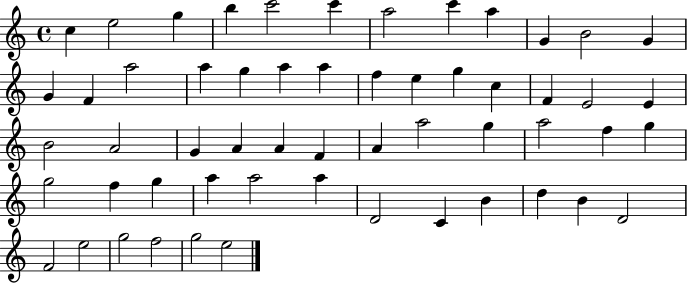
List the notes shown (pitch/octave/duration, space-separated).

C5/q E5/h G5/q B5/q C6/h C6/q A5/h C6/q A5/q G4/q B4/h G4/q G4/q F4/q A5/h A5/q G5/q A5/q A5/q F5/q E5/q G5/q C5/q F4/q E4/h E4/q B4/h A4/h G4/q A4/q A4/q F4/q A4/q A5/h G5/q A5/h F5/q G5/q G5/h F5/q G5/q A5/q A5/h A5/q D4/h C4/q B4/q D5/q B4/q D4/h F4/h E5/h G5/h F5/h G5/h E5/h